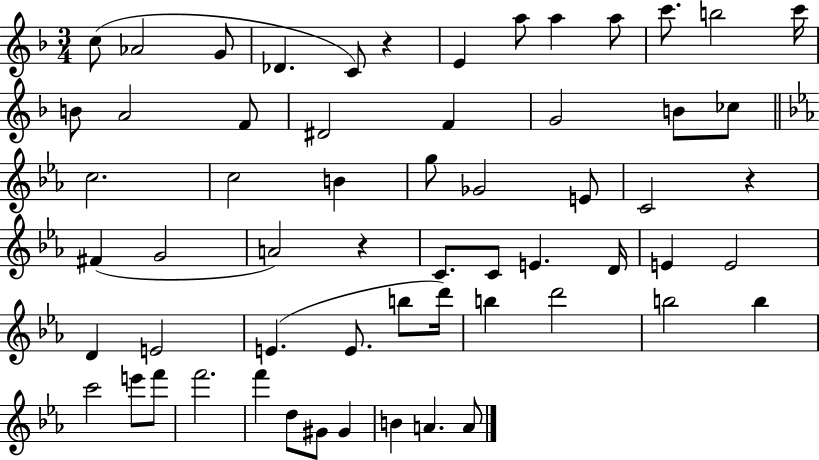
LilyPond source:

{
  \clef treble
  \numericTimeSignature
  \time 3/4
  \key f \major
  c''8( aes'2 g'8 | des'4. c'8) r4 | e'4 a''8 a''4 a''8 | c'''8. b''2 c'''16 | \break b'8 a'2 f'8 | dis'2 f'4 | g'2 b'8 ces''8 | \bar "||" \break \key c \minor c''2. | c''2 b'4 | g''8 ges'2 e'8 | c'2 r4 | \break fis'4( g'2 | a'2) r4 | c'8. c'8 e'4. d'16 | e'4 e'2 | \break d'4 e'2 | e'4.( e'8. b''8 d'''16) | b''4 d'''2 | b''2 b''4 | \break c'''2 e'''8 f'''8 | f'''2. | f'''4 d''8 gis'8 gis'4 | b'4 a'4. a'8 | \break \bar "|."
}